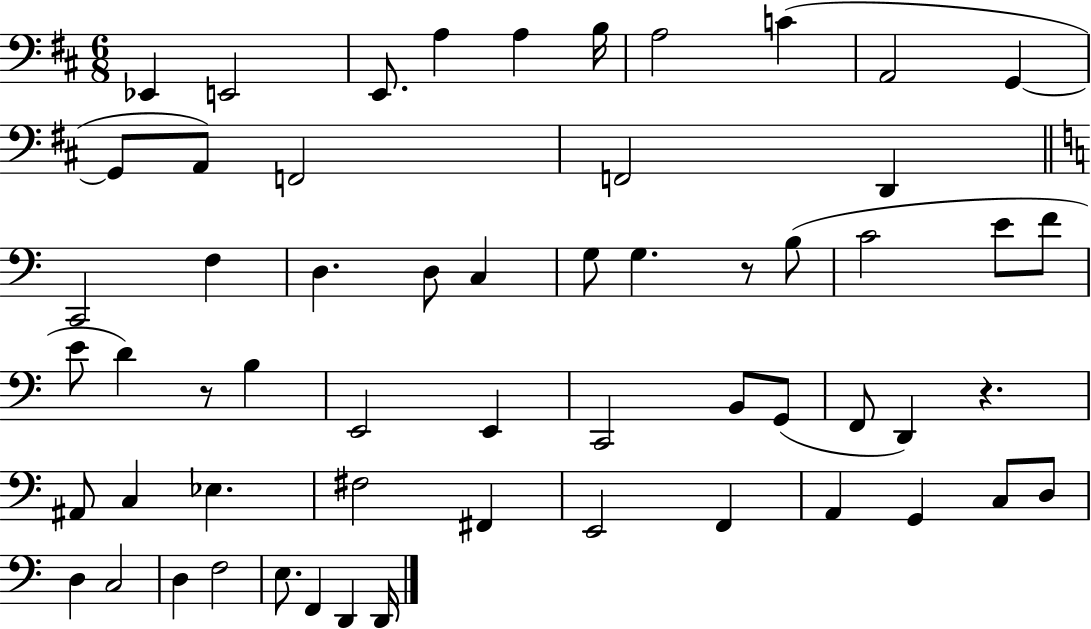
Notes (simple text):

Eb2/q E2/h E2/e. A3/q A3/q B3/s A3/h C4/q A2/h G2/q G2/e A2/e F2/h F2/h D2/q C2/h F3/q D3/q. D3/e C3/q G3/e G3/q. R/e B3/e C4/h E4/e F4/e E4/e D4/q R/e B3/q E2/h E2/q C2/h B2/e G2/e F2/e D2/q R/q. A#2/e C3/q Eb3/q. F#3/h F#2/q E2/h F2/q A2/q G2/q C3/e D3/e D3/q C3/h D3/q F3/h E3/e. F2/q D2/q D2/s